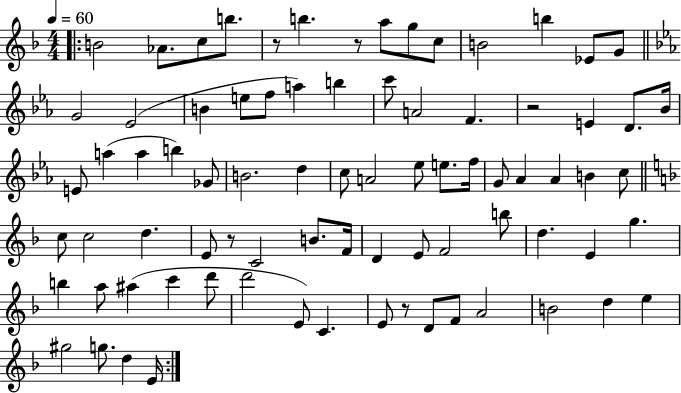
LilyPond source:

{
  \clef treble
  \numericTimeSignature
  \time 4/4
  \key f \major
  \tempo 4 = 60
  \repeat volta 2 { \bar ".|:" b'2 aes'8. c''8 b''8. | r8 b''4. r8 a''8 g''8 c''8 | b'2 b''4 ees'8 g'8 | \bar "||" \break \key ees \major g'2 ees'2( | b'4 e''8 f''8 a''4) b''4 | c'''8 a'2 f'4. | r2 e'4 d'8. bes'16 | \break e'8 a''4( a''4 b''4) ges'8 | b'2. d''4 | c''8 a'2 ees''8 e''8. f''16 | g'8 aes'4 aes'4 b'4 c''8 | \break \bar "||" \break \key d \minor c''8 c''2 d''4. | e'8 r8 c'2 b'8. f'16 | d'4 e'8 f'2 b''8 | d''4. e'4 g''4. | \break b''4 a''8 ais''4( c'''4 d'''8 | d'''2 e'8) c'4. | e'8 r8 d'8 f'8 a'2 | b'2 d''4 e''4 | \break gis''2 g''8. d''4 e'16 | }
}